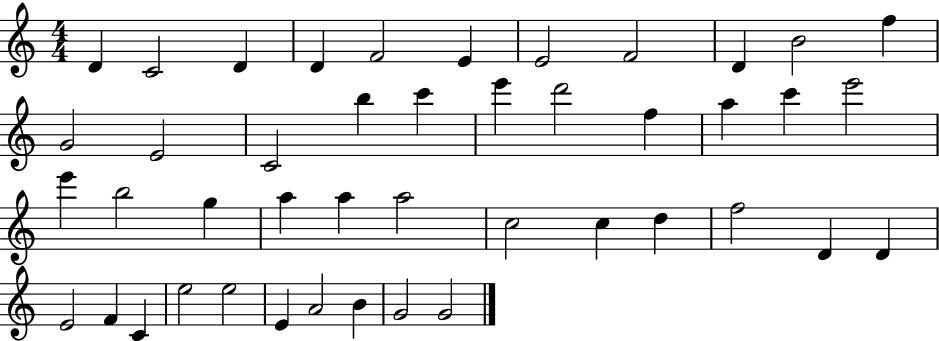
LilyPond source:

{
  \clef treble
  \numericTimeSignature
  \time 4/4
  \key c \major
  d'4 c'2 d'4 | d'4 f'2 e'4 | e'2 f'2 | d'4 b'2 f''4 | \break g'2 e'2 | c'2 b''4 c'''4 | e'''4 d'''2 f''4 | a''4 c'''4 e'''2 | \break e'''4 b''2 g''4 | a''4 a''4 a''2 | c''2 c''4 d''4 | f''2 d'4 d'4 | \break e'2 f'4 c'4 | e''2 e''2 | e'4 a'2 b'4 | g'2 g'2 | \break \bar "|."
}